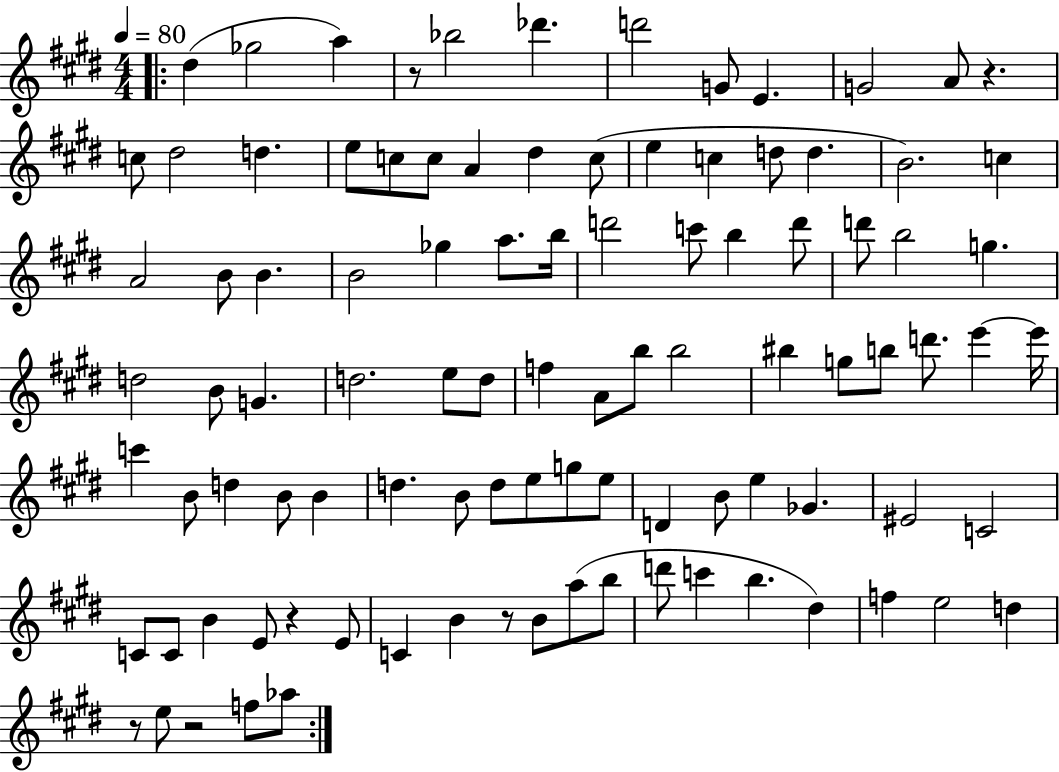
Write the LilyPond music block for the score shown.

{
  \clef treble
  \numericTimeSignature
  \time 4/4
  \key e \major
  \tempo 4 = 80
  \repeat volta 2 { \bar ".|:" dis''4( ges''2 a''4) | r8 bes''2 des'''4. | d'''2 g'8 e'4. | g'2 a'8 r4. | \break c''8 dis''2 d''4. | e''8 c''8 c''8 a'4 dis''4 c''8( | e''4 c''4 d''8 d''4. | b'2.) c''4 | \break a'2 b'8 b'4. | b'2 ges''4 a''8. b''16 | d'''2 c'''8 b''4 d'''8 | d'''8 b''2 g''4. | \break d''2 b'8 g'4. | d''2. e''8 d''8 | f''4 a'8 b''8 b''2 | bis''4 g''8 b''8 d'''8. e'''4~ e'''16 | \break c'''4 b'8 d''4 b'8 b'4 | d''4. b'8 d''8 e''8 g''8 e''8 | d'4 b'8 e''4 ges'4. | eis'2 c'2 | \break c'8 c'8 b'4 e'8 r4 e'8 | c'4 b'4 r8 b'8 a''8( b''8 | d'''8 c'''4 b''4. dis''4) | f''4 e''2 d''4 | \break r8 e''8 r2 f''8 aes''8 | }
}